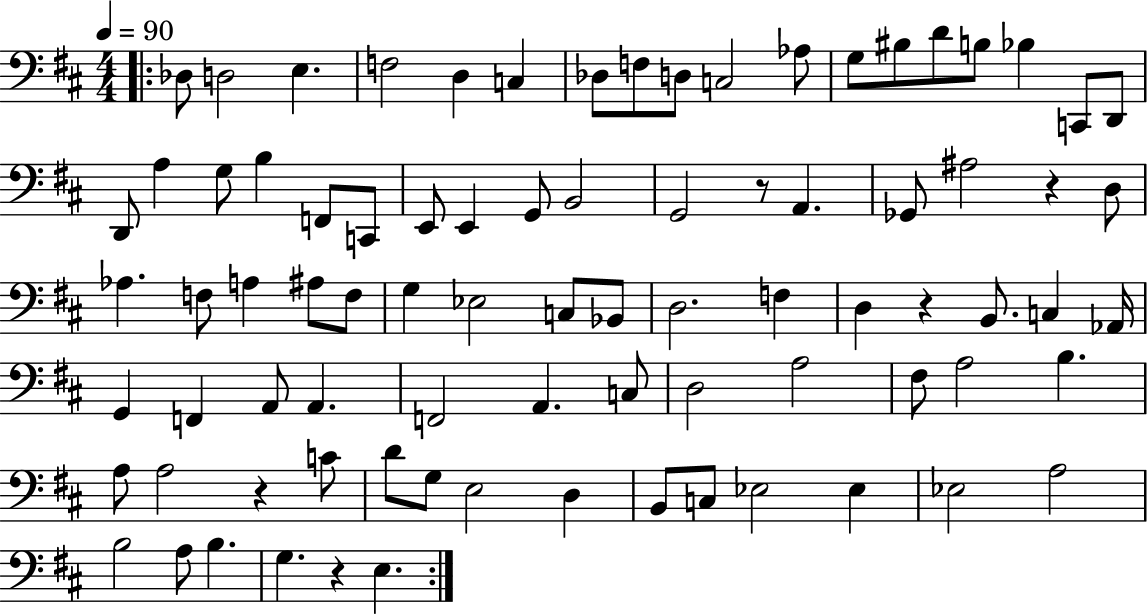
X:1
T:
M:4/4
L:1/8
Q:1/4=90
K:D clef=bass
|: _D, =D,4 E,3 | =F,4 D,2 =C,2 | _D, =F, =D, =C,4 _A, | G, ^B, D =B, _B,2 =C,, D,, |
D,, A,2 G, B,2 =F,, =C,, | E,, E,,2 G,, B,,4 | G,,4 z A,,3 | _G,, ^A,4 z2 D, |
_A,3 =F, =A,2 ^A, =F, | G,2 _E,4 =C, _B,, | D,6 =F,2 | D,2 z2 B,,3/2 =C,2 _A,,/2 |
G,,2 =F,,2 A,, A,,3 | =F,,4 A,,3 =C, | D,4 A,4 | F, A,4 B,3 |
A, A,4 z2 =C | D G, E,4 D,2 | B,, =C, _E,4 _E,2 | _E,4 A,4 |
B,4 A, B,3 | G,3 z2 E,3 :|